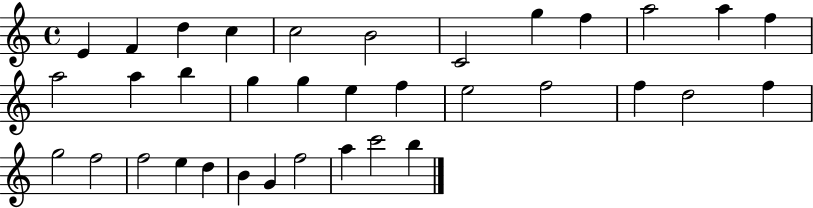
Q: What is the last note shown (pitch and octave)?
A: B5